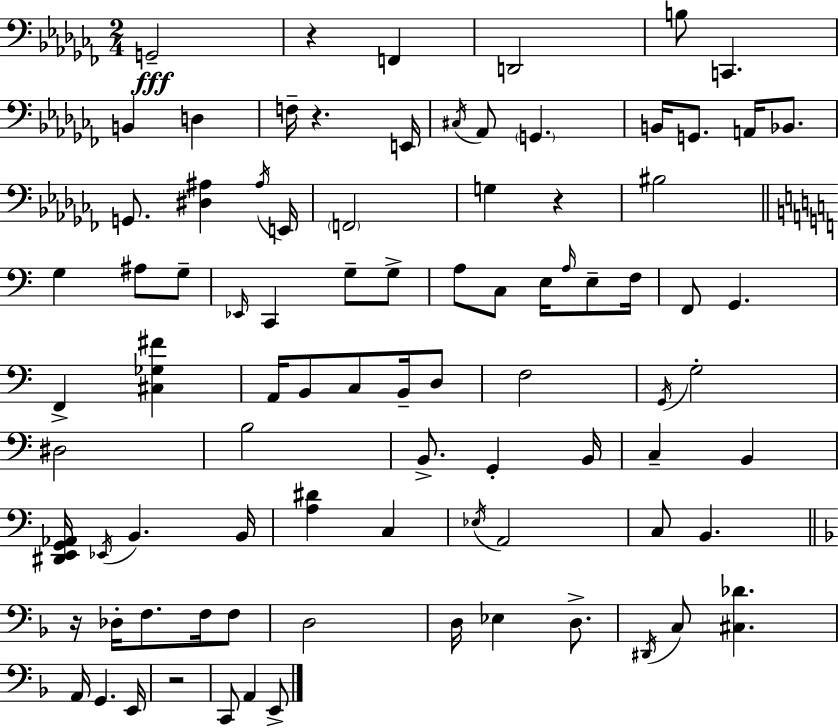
{
  \clef bass
  \numericTimeSignature
  \time 2/4
  \key aes \minor
  g,2--\fff | r4 f,4 | d,2 | b8 c,4. | \break b,4 d4 | f16-- r4. e,16 | \acciaccatura { cis16 } aes,8 \parenthesize g,4. | b,16 g,8. a,16 bes,8. | \break g,8. <dis ais>4 \acciaccatura { ais16 } e,16 | \parenthesize f,2 | g4 r4 | bis2 | \break \bar "||" \break \key a \minor g4 ais8 g8-- | \grace { ees,16 } c,4 g8-- g8-> | a8 c8 e16 \grace { a16 } e8-- f16 | f,8 g,4. | \break f,4-> <cis ges fis'>4 | a,16 b,8 c8 b,16-- d8 | f2 | \acciaccatura { g,16 } g2-. | \break dis2 | b2 | b,8.-> g,4-. b,16 | c4-- b,4 | \break <dis, e, g, aes,>16 \acciaccatura { ees,16 } b,4. b,16 | <a dis'>4 c4 | \acciaccatura { ees16 } a,2 | c8 b,4. | \break \bar "||" \break \key f \major r16 des16-. f8. f16 f8 | d2 | d16 ees4 d8.-> | \acciaccatura { dis,16 } c8 <cis des'>4. | \break a,16 g,4. e,16 | r2 | c,8 a,4 e,8-> | \bar "|."
}